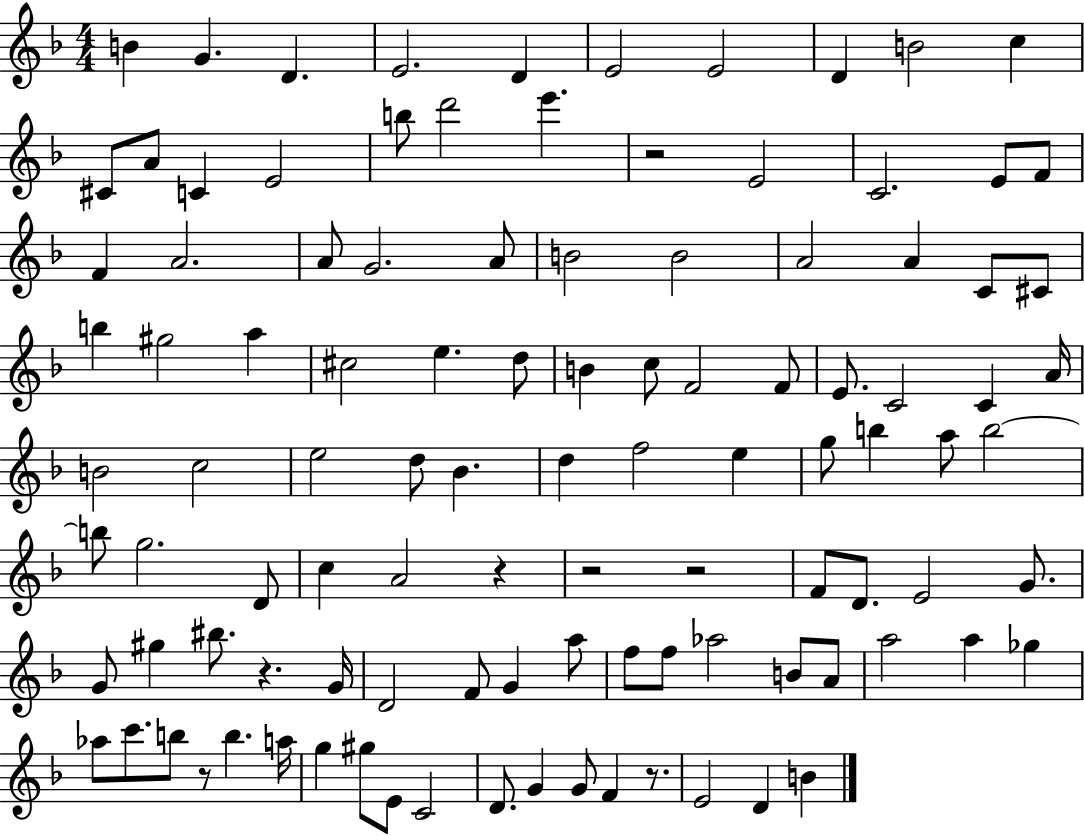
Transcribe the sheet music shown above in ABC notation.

X:1
T:
M:4/4
L:1/8
K:F
=B2 G3 D3 | E6 D2 | E4 E4 | D2 =B4 c2 |
^C A =C2 E4 | =b d'4 e'3 | z4 E4 | C6 E F |
F2 A6 | A G6 A | =B4 =B4 | A4 A2 C ^C |
=b2 ^g4 a2 | ^c4 e3 d | =B2 c F4 F | E3/2 C4 C2 A/2 |
=B4 c4 | e4 d B3 | d2 f4 e2 | g =b2 a =b4- |
=b g6 D | c2 A4 z2 | z4 z4 | F D3/2 E4 G3/2 |
G ^g2 ^b3/2 z3 =G/2 | D4 F G2 a | f f _a4 =B =A | a4 a2 _g2 |
_a c'3/2 =b z =b3 =a/2 | g2 ^g E C4 | D3/2 G2 G F2 z3/2 | E4 D2 =B2 |]